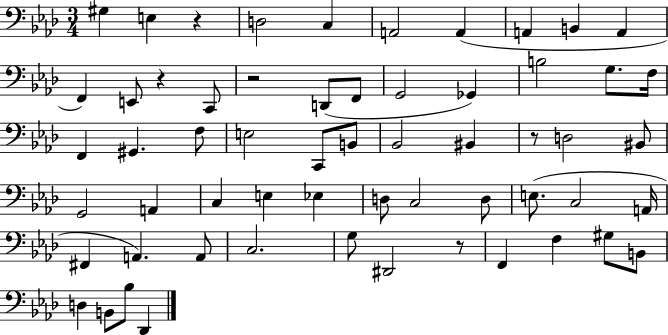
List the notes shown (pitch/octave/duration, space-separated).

G#3/q E3/q R/q D3/h C3/q A2/h A2/q A2/q B2/q A2/q F2/q E2/e R/q C2/e R/h D2/e F2/e G2/h Gb2/q B3/h G3/e. F3/s F2/q G#2/q. F3/e E3/h C2/e B2/e Bb2/h B#2/q R/e D3/h B#2/e G2/h A2/q C3/q E3/q Eb3/q D3/e C3/h D3/e E3/e. C3/h A2/s F#2/q A2/q. A2/e C3/h. G3/e D#2/h R/e F2/q F3/q G#3/e B2/e D3/q B2/e Bb3/e Db2/q